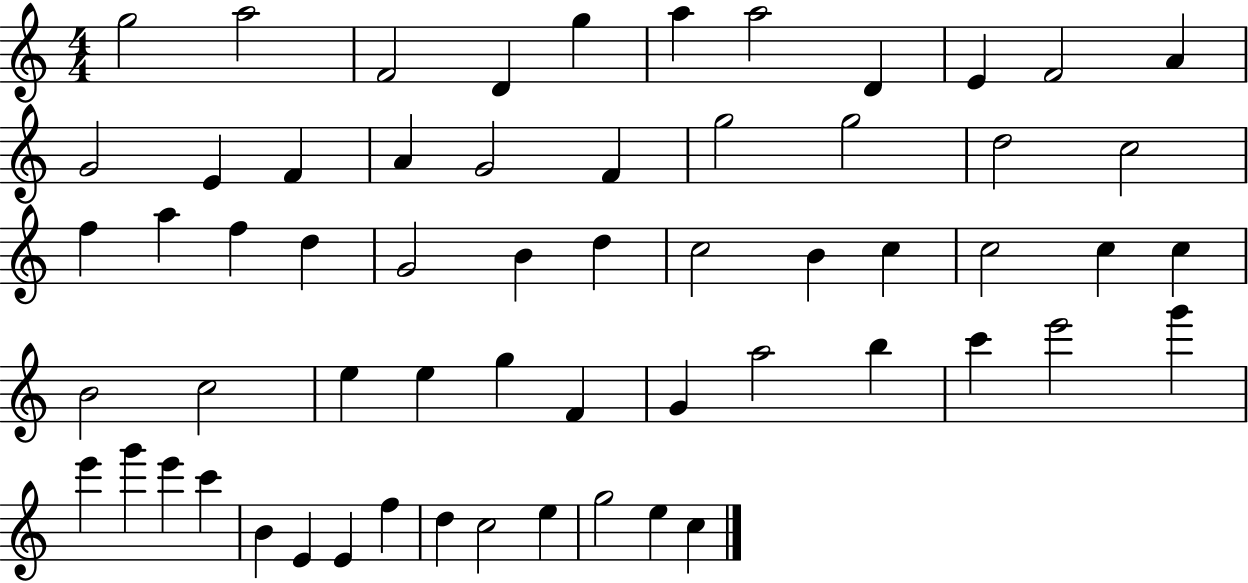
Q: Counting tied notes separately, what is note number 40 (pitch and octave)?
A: F4